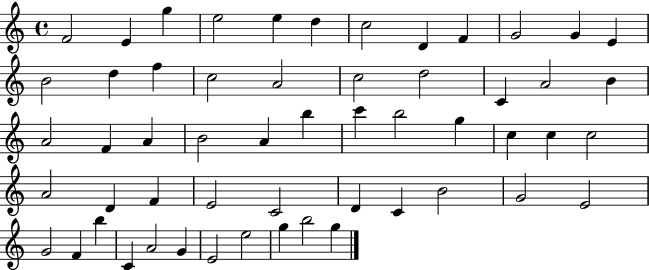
X:1
T:
M:C
L:1/8
K:C
F4 E2 g2 | e4 e2 d2 | c4 D2 F2 | G4 G2 E2 |
B4 d2 f2 | c4 A4 | c4 d4 | C2 A4 B2 |
A4 F2 A2 | B4 A2 b2 | c'2 b4 g2 | c2 c2 c4 |
A4 D2 F2 | E4 C4 | D2 C2 B4 | G4 E4 |
G4 F2 b2 | C2 A4 G2 | E4 e4 | g2 b4 g2 |]